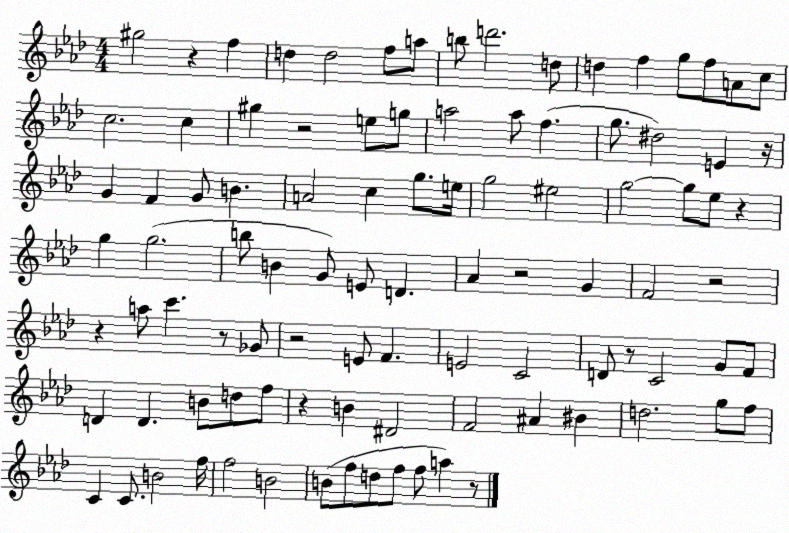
X:1
T:
M:4/4
L:1/8
K:Ab
^g4 z2 f2 | =d2 =d4 f =a | =b =d'6 =d | =d2 f2 g f =A c |
c6 c2 | ^g2 z4 =e =g | =a4 =a (f3 | g3/2 ^d4) =E2 z/2 |
G2 F2 G =B3 | =A4 c2 g3/2 =e/2 | g4 ^e4 | g4- g e z2 |
g2 (g6 | =b =B2 G) =E =D3 | A2 z4 G2 | F4 z4 |
z2 =a c'3 z _G | z4 =E F3 | =E4 C4 | =D z C4 G F |
=D2 =D3 =B =d f | z2 =B2 ^D4 | F4 ^A2 ^B2 | =d6 g f |
C2 C3/2 =B4 f/2 | f4 =B4 | (=B f =d f f =a2) z |]